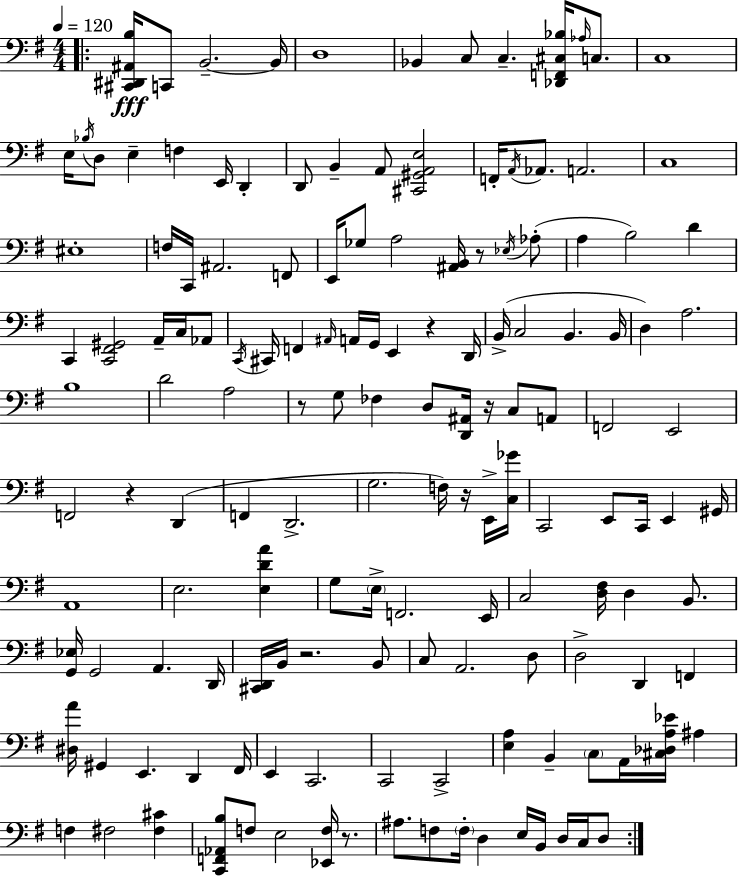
[C#2,D#2,A#2,B3]/s C2/e B2/h. B2/s D3/w Bb2/q C3/e C3/q. [Db2,F2,C#3,Bb3]/s {Ab3/s} C3/e. C3/w E3/s {Bb3/s} D3/e E3/q F3/q E2/s D2/q D2/e B2/q A2/e [C#2,G#2,A2,E3]/h F2/s {A2/s} Ab2/e. A2/h. C3/w E#3/w F3/s C2/s A#2/h. F2/e E2/s Gb3/e A3/h [A#2,B2]/s R/e {Eb3/s} Ab3/e A3/q B3/h D4/q C2/q [C2,F#2,G#2]/h A2/s C3/s Ab2/e {C2/s} C#2/s F2/q {A#2/s} A2/s G2/s E2/q R/q D2/s B2/s C3/h B2/q. B2/s D3/q A3/h. B3/w D4/h A3/h R/e G3/e Fb3/q D3/e [D2,A#2]/s R/s C3/e A2/e F2/h E2/h F2/h R/q D2/q F2/q D2/h. G3/h. F3/s R/s E2/s [C3,Gb4]/s C2/h E2/e C2/s E2/q G#2/s A2/w E3/h. [E3,D4,A4]/q G3/e E3/s F2/h. E2/s C3/h [D3,F#3]/s D3/q B2/e. [G2,Eb3]/s G2/h A2/q. D2/s [C#2,D2]/s B2/s R/h. B2/e C3/e A2/h. D3/e D3/h D2/q F2/q [D#3,A4]/s G#2/q E2/q. D2/q F#2/s E2/q C2/h. C2/h C2/h [E3,A3]/q B2/q C3/e A2/s [C#3,Db3,A3,Eb4]/s A#3/q F3/q F#3/h [F#3,C#4]/q [C2,F2,Ab2,B3]/e F3/e E3/h [Eb2,F3]/s R/e. A#3/e. F3/e F3/s D3/q E3/s B2/s D3/s C3/s D3/e